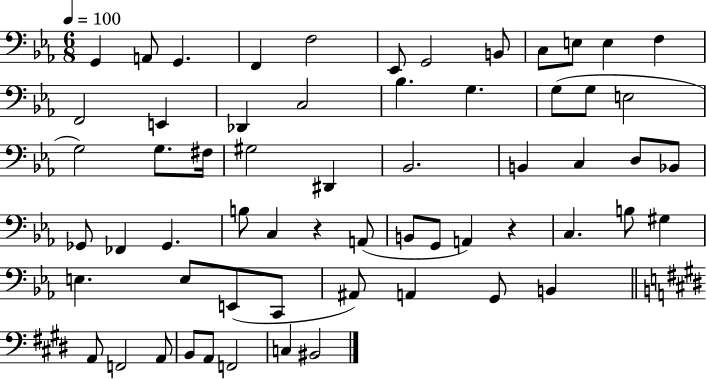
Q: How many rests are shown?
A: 2